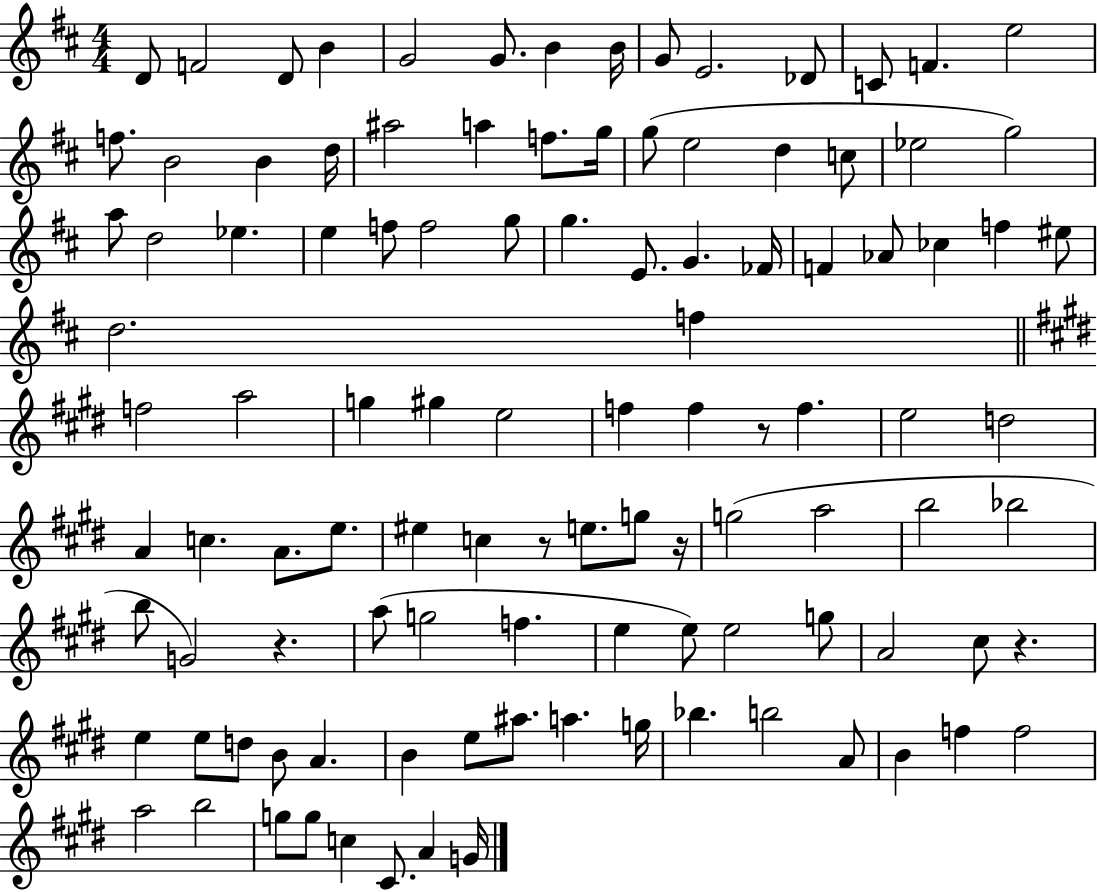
D4/e F4/h D4/e B4/q G4/h G4/e. B4/q B4/s G4/e E4/h. Db4/e C4/e F4/q. E5/h F5/e. B4/h B4/q D5/s A#5/h A5/q F5/e. G5/s G5/e E5/h D5/q C5/e Eb5/h G5/h A5/e D5/h Eb5/q. E5/q F5/e F5/h G5/e G5/q. E4/e. G4/q. Fb4/s F4/q Ab4/e Cb5/q F5/q E#5/e D5/h. F5/q F5/h A5/h G5/q G#5/q E5/h F5/q F5/q R/e F5/q. E5/h D5/h A4/q C5/q. A4/e. E5/e. E#5/q C5/q R/e E5/e. G5/e R/s G5/h A5/h B5/h Bb5/h B5/e G4/h R/q. A5/e G5/h F5/q. E5/q E5/e E5/h G5/e A4/h C#5/e R/q. E5/q E5/e D5/e B4/e A4/q. B4/q E5/e A#5/e. A5/q. G5/s Bb5/q. B5/h A4/e B4/q F5/q F5/h A5/h B5/h G5/e G5/e C5/q C#4/e. A4/q G4/s